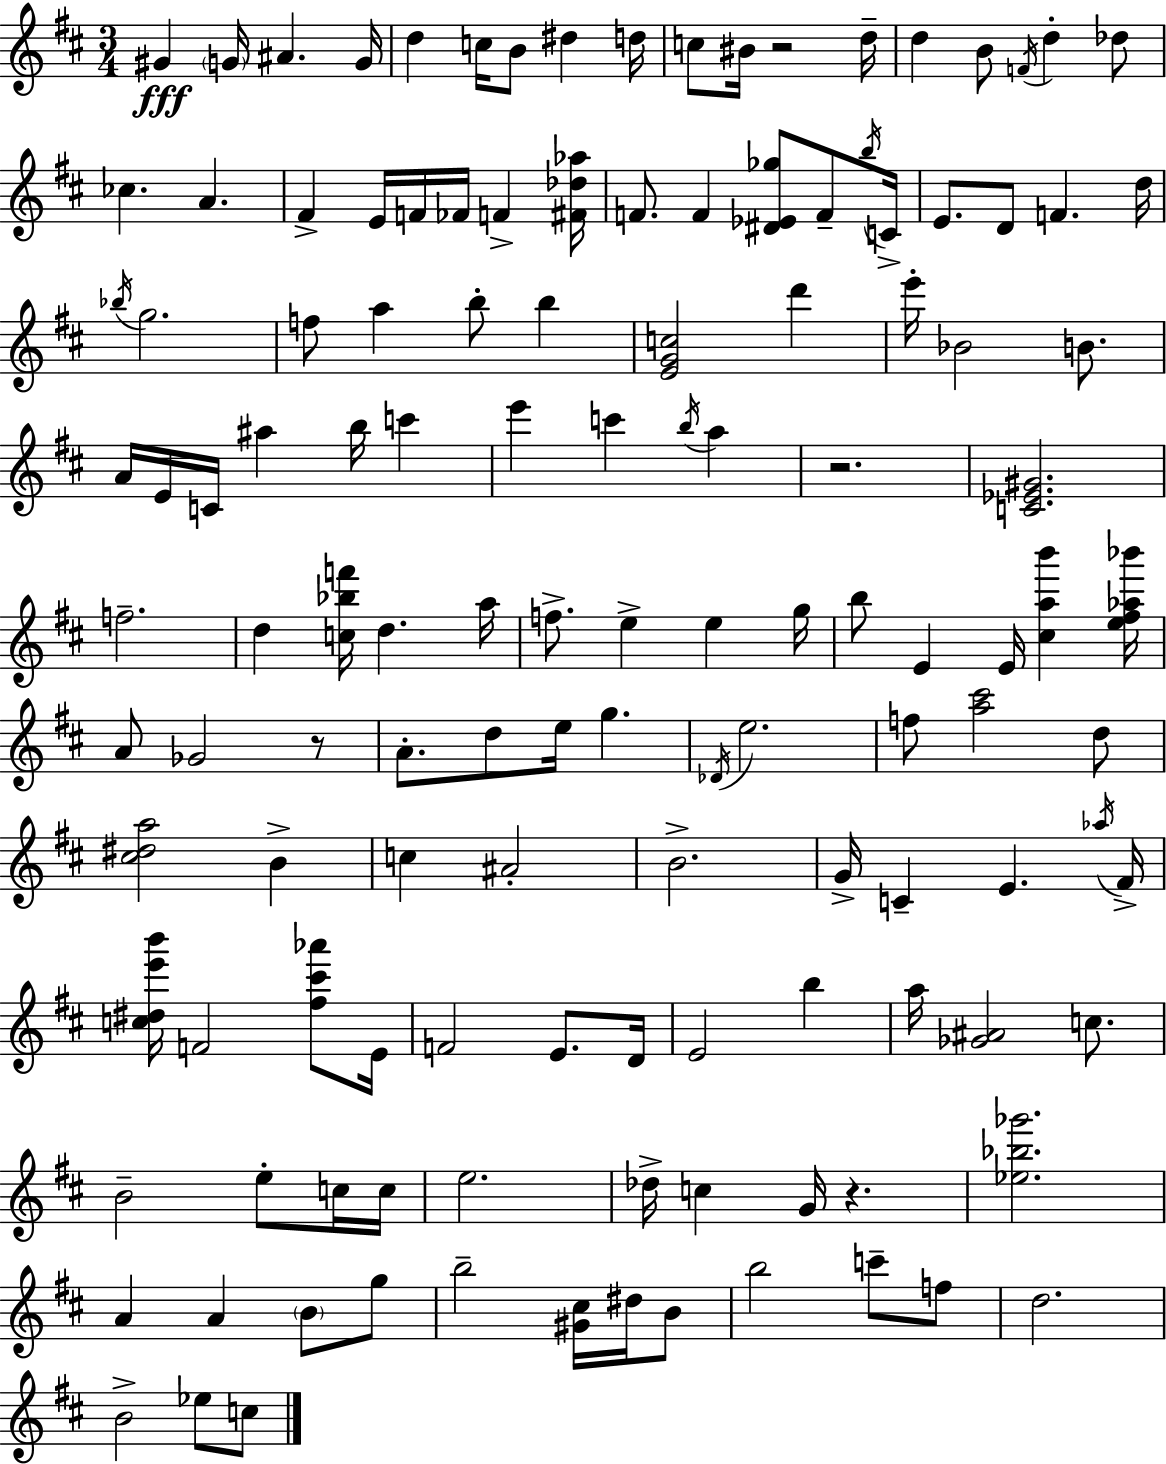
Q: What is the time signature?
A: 3/4